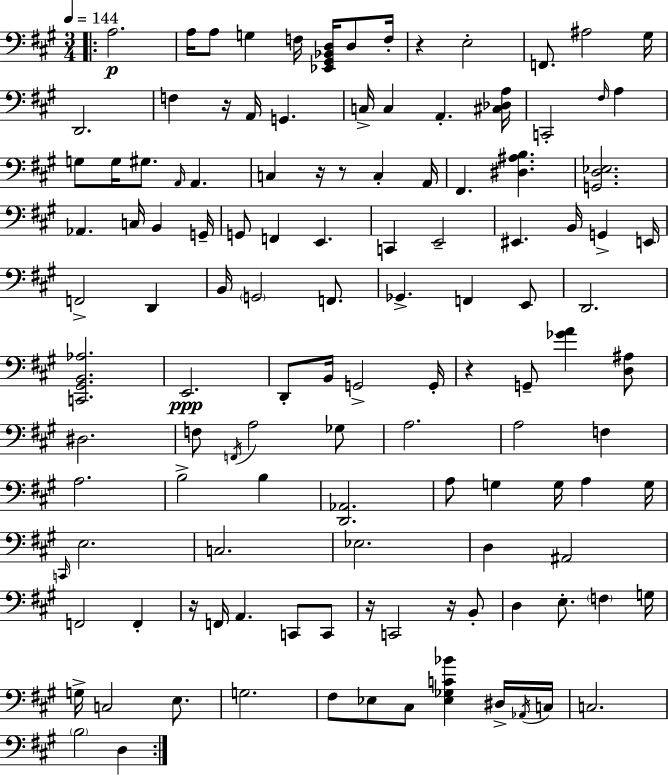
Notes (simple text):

A3/h. A3/s A3/e G3/q F3/s [Eb2,G#2,Bb2,D3]/s D3/e F3/s R/q E3/h F2/e. A#3/h G#3/s D2/h. F3/q R/s A2/s G2/q. C3/s C3/q A2/q. [C#3,Db3,A3]/s C2/h {F#3/s} A3/q G3/e G3/s G#3/e. {A2/s} A2/q. C3/q R/s R/e C3/q A2/s F#2/q. [D#3,A#3,B3]/q. [G2,D3,Eb3]/h. Ab2/q. C3/s B2/q G2/s G2/e F2/q E2/q. C2/q E2/h E#2/q. B2/s G2/q E2/s F2/h D2/q B2/s G2/h F2/e. Gb2/q. F2/q E2/e D2/h. [C2,G#2,B2,Ab3]/h. E2/h. D2/e B2/s G2/h G2/s R/q G2/e [Gb4,A4]/q [D3,A#3]/e D#3/h. F3/e {F2/s} A3/h Gb3/e A3/h. A3/h F3/q A3/h. B3/h B3/q [D2,Ab2]/h. A3/e G3/q G3/s A3/q G3/s {C2/s} E3/h. C3/h. Eb3/h. D3/q A#2/h F2/h F2/q R/s F2/s A2/q. C2/e C2/e R/s C2/h R/s B2/e D3/q E3/e. F3/q G3/s G3/s C3/h E3/e. G3/h. F#3/e Eb3/e C#3/e [Eb3,Gb3,C4,Bb4]/q D#3/s {Ab2/s} C3/s C3/h. B3/h D3/q